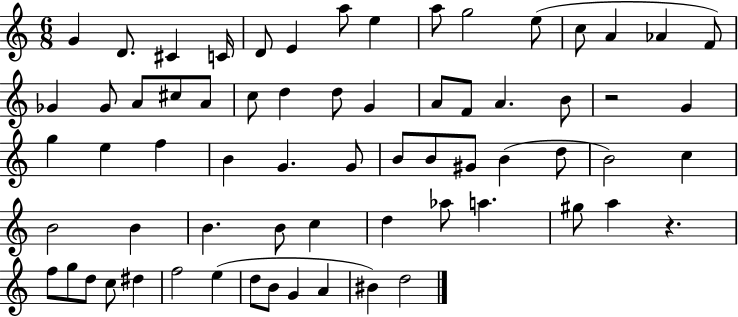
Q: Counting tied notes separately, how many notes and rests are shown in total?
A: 67